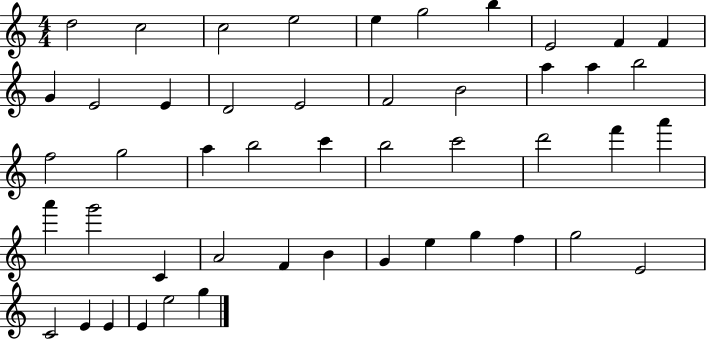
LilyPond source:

{
  \clef treble
  \numericTimeSignature
  \time 4/4
  \key c \major
  d''2 c''2 | c''2 e''2 | e''4 g''2 b''4 | e'2 f'4 f'4 | \break g'4 e'2 e'4 | d'2 e'2 | f'2 b'2 | a''4 a''4 b''2 | \break f''2 g''2 | a''4 b''2 c'''4 | b''2 c'''2 | d'''2 f'''4 a'''4 | \break a'''4 g'''2 c'4 | a'2 f'4 b'4 | g'4 e''4 g''4 f''4 | g''2 e'2 | \break c'2 e'4 e'4 | e'4 e''2 g''4 | \bar "|."
}